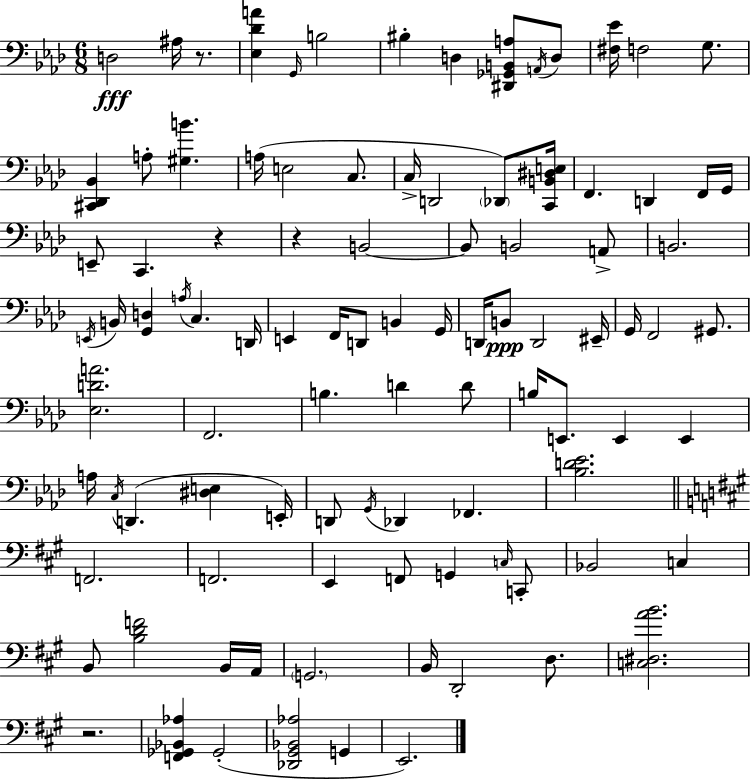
{
  \clef bass
  \numericTimeSignature
  \time 6/8
  \key f \minor
  d2\fff ais16 r8. | <ees des' a'>4 \grace { g,16 } b2 | bis4-. d4 <dis, ges, b, a>8 \acciaccatura { a,16 } d8 | <fis ees'>16 f2 g8. | \break <cis, des, bes,>4 a8-. <gis b'>4. | a16( e2 c8. | c16-> d,2 \parenthesize des,8) <c, b, dis e>16 | f,4. d,4 f,16 g,16 | \break e,8-- c,4. r4 | r4 b,2~ | b,8 b,2 a,8-> | b,2. | \break \acciaccatura { e,16 } b,16 <g, d>4 \acciaccatura { a16 } c4. d,16 | e,4 f,16 d,8 b,4 g,16 | d,16 b,8\ppp d,2 eis,16-- | g,16 f,2 gis,8. | \break <ees d' a'>2. | f,2. | b4. d'4 d'8 | b16 e,8. e,4 e,4 | \break a16 \acciaccatura { c16 } d,4.( <dis e>4 e,16-.) | d,8 \acciaccatura { g,16 } des,4 fes,4. | <bes d' ees'>2. | \bar "||" \break \key a \major f,2. | f,2. | e,4 f,8 g,4 \grace { c16 } c,8-. | bes,2 c4 | \break b,8 <b d' f'>2 b,16 a,16 | \parenthesize g,2. | b,16 d,2-. d8. | <c dis a' b'>2. | \break r2. | <f, ges, bes, aes>4 ges,2-.( | <des, gis, bes, aes>2 g,4 | e,2.) | \break \bar "|."
}